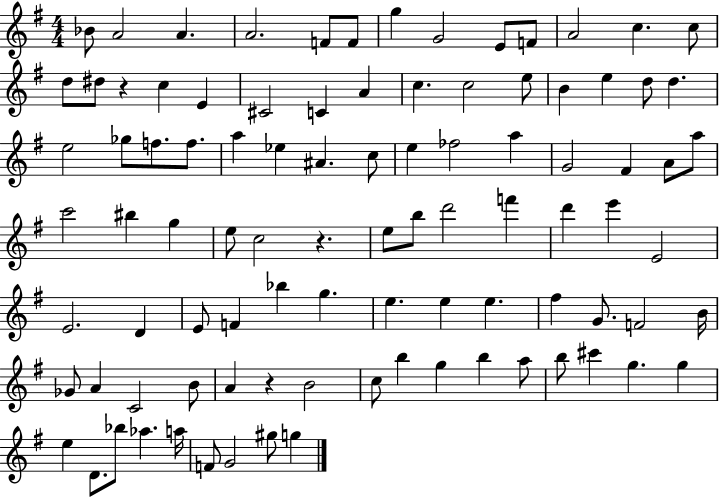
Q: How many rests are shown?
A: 3